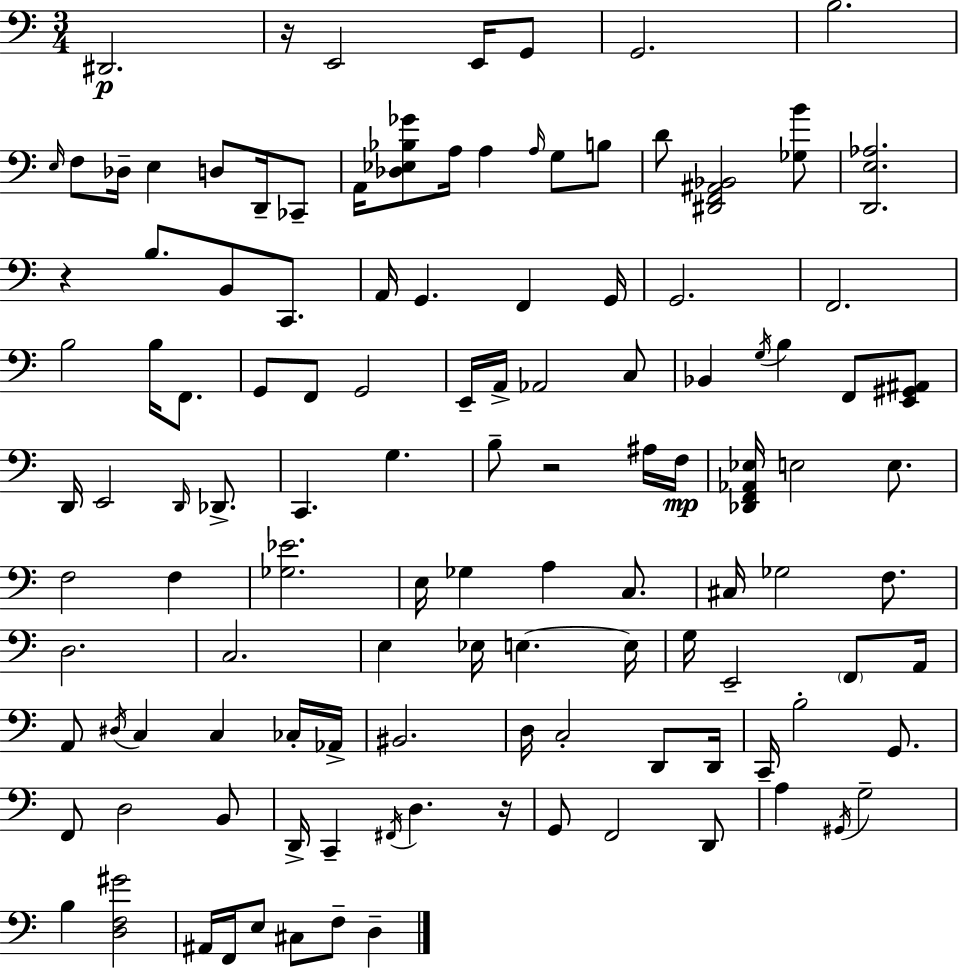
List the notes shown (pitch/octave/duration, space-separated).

D#2/h. R/s E2/h E2/s G2/e G2/h. B3/h. {E3/s} F3/e Db3/s E3/q D3/e D2/s Cb2/e A2/s [Db3,Eb3,Bb3,Gb4]/e A3/s A3/q {A3/s} G3/e B3/e D4/e [D#2,F2,A#2,Bb2]/h [Gb3,B4]/e [D2,E3,Ab3]/h. R/q B3/e. B2/e C2/e. A2/s G2/q. F2/q G2/s G2/h. F2/h. B3/h B3/s F2/e. G2/e F2/e G2/h E2/s A2/s Ab2/h C3/e Bb2/q {G3/s} B3/q F2/e [E2,G#2,A#2]/e D2/s E2/h {D2/s} Db2/e. C2/q. G3/q. B3/e R/h A#3/s F3/s [Db2,F2,Ab2,Eb3]/s E3/h E3/e. F3/h F3/q [Gb3,Eb4]/h. E3/s Gb3/q A3/q C3/e. C#3/s Gb3/h F3/e. D3/h. C3/h. E3/q Eb3/s E3/q. E3/s G3/s E2/h F2/e A2/s A2/e {D#3/s} C3/q C3/q Cb3/s Ab2/s B#2/h. D3/s C3/h D2/e D2/s C2/s B3/h G2/e. F2/e D3/h B2/e D2/s C2/q {F#2/s} D3/q. R/s G2/e F2/h D2/e A3/q {G#2/s} G3/h B3/q [D3,F3,G#4]/h A#2/s F2/s E3/e C#3/e F3/e D3/q